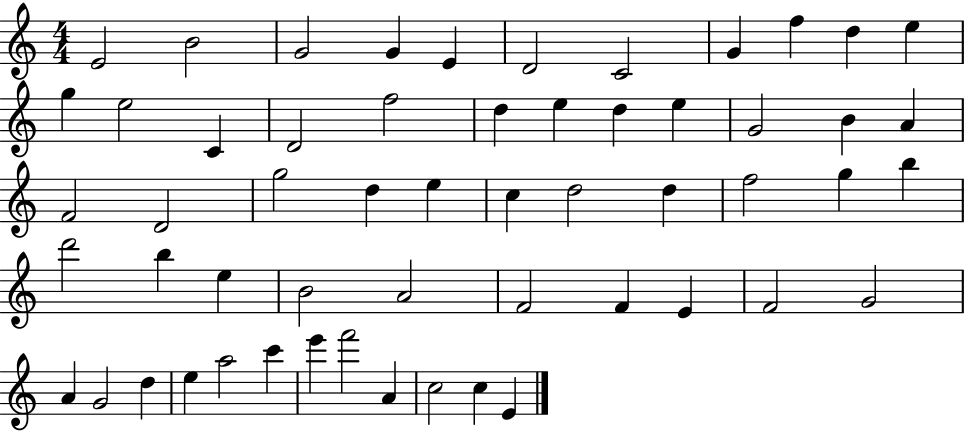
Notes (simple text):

E4/h B4/h G4/h G4/q E4/q D4/h C4/h G4/q F5/q D5/q E5/q G5/q E5/h C4/q D4/h F5/h D5/q E5/q D5/q E5/q G4/h B4/q A4/q F4/h D4/h G5/h D5/q E5/q C5/q D5/h D5/q F5/h G5/q B5/q D6/h B5/q E5/q B4/h A4/h F4/h F4/q E4/q F4/h G4/h A4/q G4/h D5/q E5/q A5/h C6/q E6/q F6/h A4/q C5/h C5/q E4/q